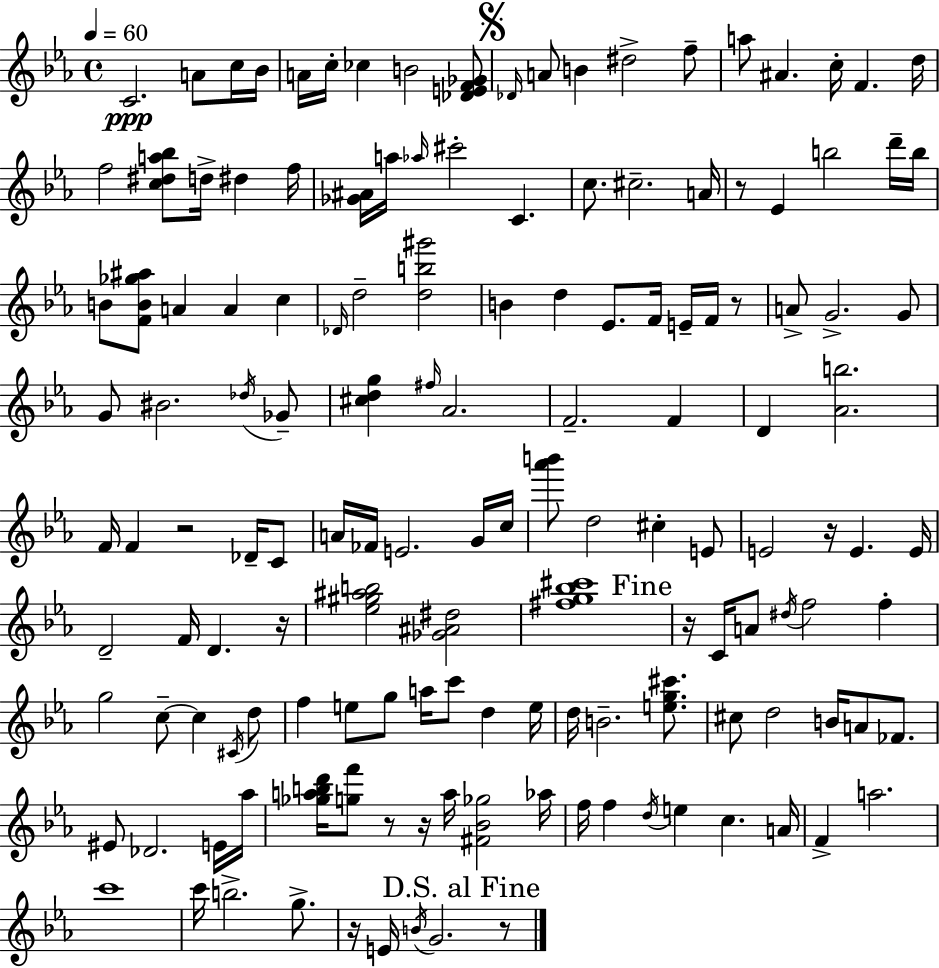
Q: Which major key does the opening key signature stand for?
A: Eb major